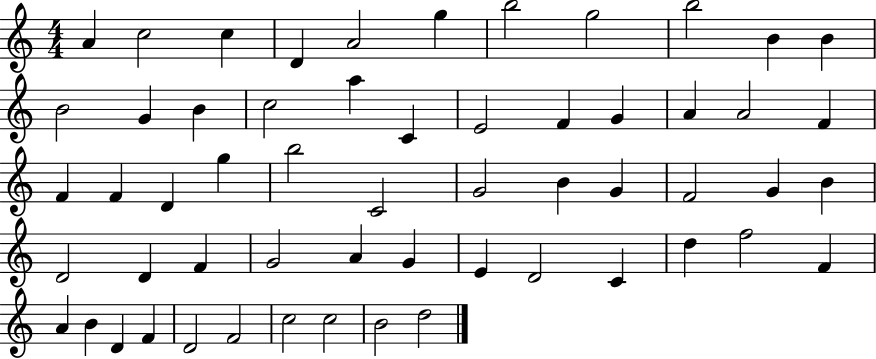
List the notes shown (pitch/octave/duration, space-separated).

A4/q C5/h C5/q D4/q A4/h G5/q B5/h G5/h B5/h B4/q B4/q B4/h G4/q B4/q C5/h A5/q C4/q E4/h F4/q G4/q A4/q A4/h F4/q F4/q F4/q D4/q G5/q B5/h C4/h G4/h B4/q G4/q F4/h G4/q B4/q D4/h D4/q F4/q G4/h A4/q G4/q E4/q D4/h C4/q D5/q F5/h F4/q A4/q B4/q D4/q F4/q D4/h F4/h C5/h C5/h B4/h D5/h